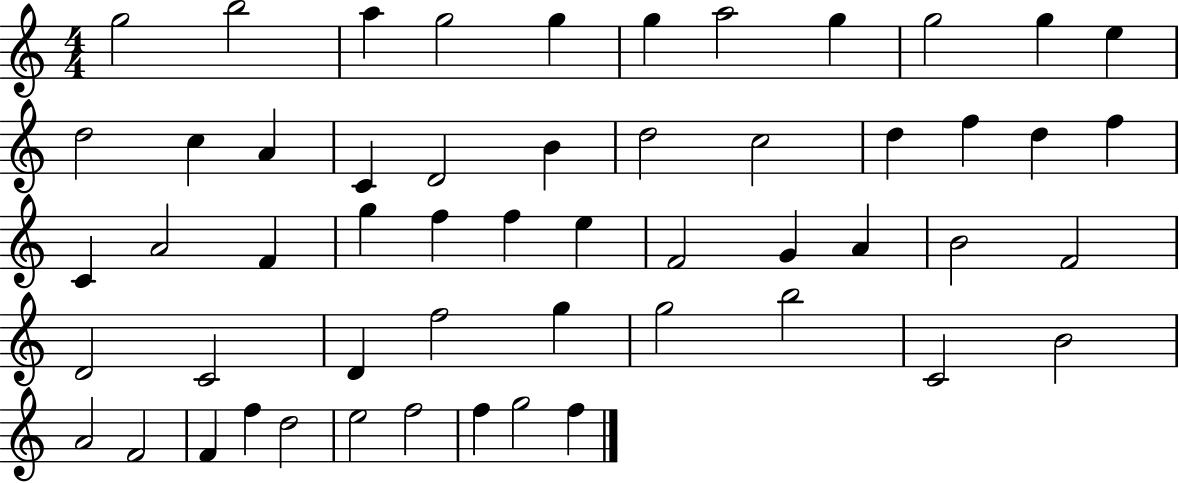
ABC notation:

X:1
T:
M:4/4
L:1/8
K:C
g4 b4 | a2 g4 g2 | g2 a4 g2 | g4 g2 e2 |
d4 c2 A2 | C2 D4 B2 | d4 c4 | d2 f2 d2 f2 |
C2 A4 F2 | g2 f2 f2 e2 | F4 G2 A2 | B4 F4 |
D4 C4 | D2 f4 g2 | g4 b4 | C4 B4 |
A4 F4 | F2 f2 d4 | e4 f4 | f2 g4 f2 |]